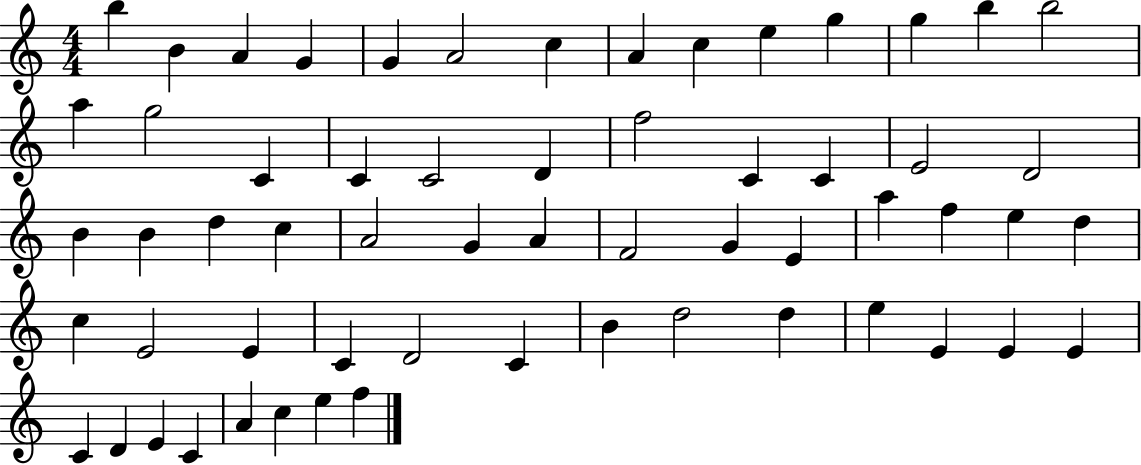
B5/q B4/q A4/q G4/q G4/q A4/h C5/q A4/q C5/q E5/q G5/q G5/q B5/q B5/h A5/q G5/h C4/q C4/q C4/h D4/q F5/h C4/q C4/q E4/h D4/h B4/q B4/q D5/q C5/q A4/h G4/q A4/q F4/h G4/q E4/q A5/q F5/q E5/q D5/q C5/q E4/h E4/q C4/q D4/h C4/q B4/q D5/h D5/q E5/q E4/q E4/q E4/q C4/q D4/q E4/q C4/q A4/q C5/q E5/q F5/q